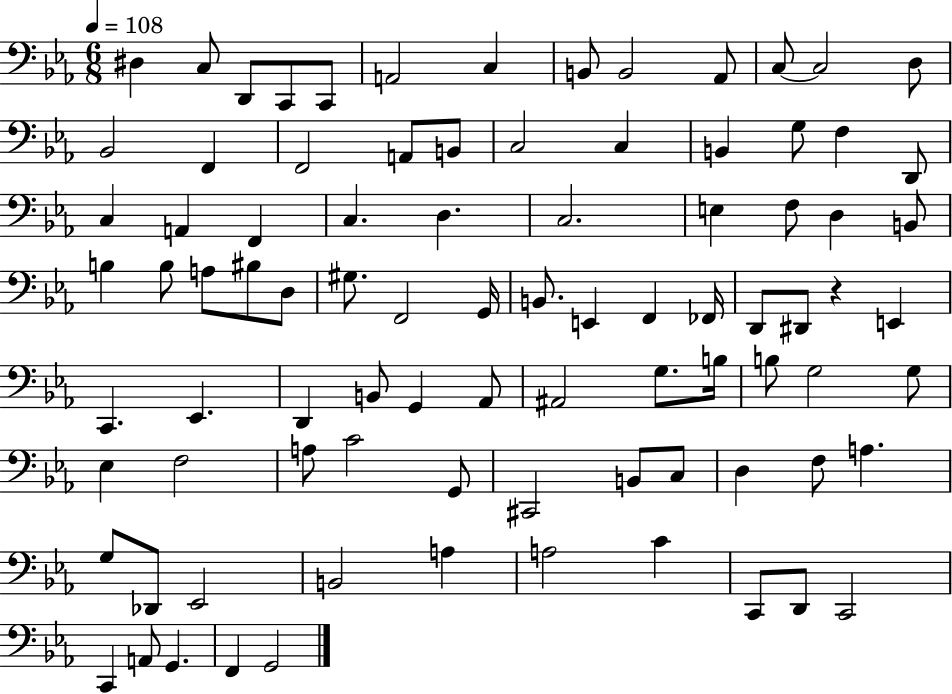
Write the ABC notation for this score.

X:1
T:
M:6/8
L:1/8
Q:1/4=108
K:Eb clef=bass
^D,2 C, =D,, C,, C,, | =A,,4 C,2 | =B,, =B,,4 A,, | C,- C,4 D, |
B,,4 F,,2 | F,,4 =A,, =B,, | C,4 C,2 | =B,,2 G, F,2 D,, |
C,2 =A,,2 F,,2 | C,3 D,3 | C,6 | =E,2 F, D,2 =B,, |
=B,2 =B, =A, ^B, D, | ^G,3/2 F,,4 =G,,/2 | =B,,3/2 =E,,2 F,,2 _F,,/2 | D,, ^D,, z2 =E,,2 |
C,,3 E,,3 | D,,2 =B,, G,,2 A,, | ^A,,4 G,3/2 =B,/2 | =B, G,4 G, |
E,2 F,4 | =A, C4 G,, | ^C,,4 =B,, =C, | D,2 F, =A,3 |
G, _D,, E,,4 | =B,,4 =A,2 | =A,4 C2 | C,, D,, C,,4 |
C,,2 =A,, G,,3 | F,,2 G,,4 |]